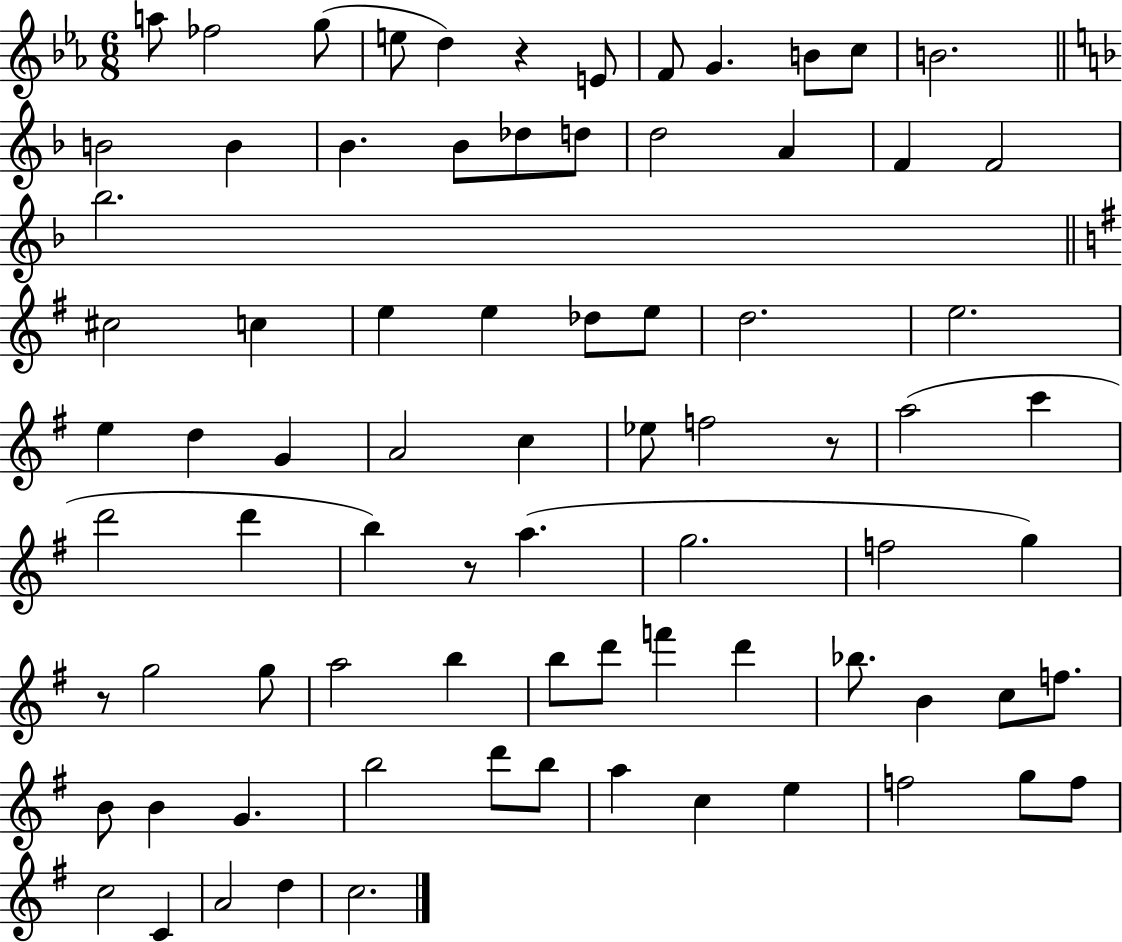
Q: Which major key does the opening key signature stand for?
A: Eb major